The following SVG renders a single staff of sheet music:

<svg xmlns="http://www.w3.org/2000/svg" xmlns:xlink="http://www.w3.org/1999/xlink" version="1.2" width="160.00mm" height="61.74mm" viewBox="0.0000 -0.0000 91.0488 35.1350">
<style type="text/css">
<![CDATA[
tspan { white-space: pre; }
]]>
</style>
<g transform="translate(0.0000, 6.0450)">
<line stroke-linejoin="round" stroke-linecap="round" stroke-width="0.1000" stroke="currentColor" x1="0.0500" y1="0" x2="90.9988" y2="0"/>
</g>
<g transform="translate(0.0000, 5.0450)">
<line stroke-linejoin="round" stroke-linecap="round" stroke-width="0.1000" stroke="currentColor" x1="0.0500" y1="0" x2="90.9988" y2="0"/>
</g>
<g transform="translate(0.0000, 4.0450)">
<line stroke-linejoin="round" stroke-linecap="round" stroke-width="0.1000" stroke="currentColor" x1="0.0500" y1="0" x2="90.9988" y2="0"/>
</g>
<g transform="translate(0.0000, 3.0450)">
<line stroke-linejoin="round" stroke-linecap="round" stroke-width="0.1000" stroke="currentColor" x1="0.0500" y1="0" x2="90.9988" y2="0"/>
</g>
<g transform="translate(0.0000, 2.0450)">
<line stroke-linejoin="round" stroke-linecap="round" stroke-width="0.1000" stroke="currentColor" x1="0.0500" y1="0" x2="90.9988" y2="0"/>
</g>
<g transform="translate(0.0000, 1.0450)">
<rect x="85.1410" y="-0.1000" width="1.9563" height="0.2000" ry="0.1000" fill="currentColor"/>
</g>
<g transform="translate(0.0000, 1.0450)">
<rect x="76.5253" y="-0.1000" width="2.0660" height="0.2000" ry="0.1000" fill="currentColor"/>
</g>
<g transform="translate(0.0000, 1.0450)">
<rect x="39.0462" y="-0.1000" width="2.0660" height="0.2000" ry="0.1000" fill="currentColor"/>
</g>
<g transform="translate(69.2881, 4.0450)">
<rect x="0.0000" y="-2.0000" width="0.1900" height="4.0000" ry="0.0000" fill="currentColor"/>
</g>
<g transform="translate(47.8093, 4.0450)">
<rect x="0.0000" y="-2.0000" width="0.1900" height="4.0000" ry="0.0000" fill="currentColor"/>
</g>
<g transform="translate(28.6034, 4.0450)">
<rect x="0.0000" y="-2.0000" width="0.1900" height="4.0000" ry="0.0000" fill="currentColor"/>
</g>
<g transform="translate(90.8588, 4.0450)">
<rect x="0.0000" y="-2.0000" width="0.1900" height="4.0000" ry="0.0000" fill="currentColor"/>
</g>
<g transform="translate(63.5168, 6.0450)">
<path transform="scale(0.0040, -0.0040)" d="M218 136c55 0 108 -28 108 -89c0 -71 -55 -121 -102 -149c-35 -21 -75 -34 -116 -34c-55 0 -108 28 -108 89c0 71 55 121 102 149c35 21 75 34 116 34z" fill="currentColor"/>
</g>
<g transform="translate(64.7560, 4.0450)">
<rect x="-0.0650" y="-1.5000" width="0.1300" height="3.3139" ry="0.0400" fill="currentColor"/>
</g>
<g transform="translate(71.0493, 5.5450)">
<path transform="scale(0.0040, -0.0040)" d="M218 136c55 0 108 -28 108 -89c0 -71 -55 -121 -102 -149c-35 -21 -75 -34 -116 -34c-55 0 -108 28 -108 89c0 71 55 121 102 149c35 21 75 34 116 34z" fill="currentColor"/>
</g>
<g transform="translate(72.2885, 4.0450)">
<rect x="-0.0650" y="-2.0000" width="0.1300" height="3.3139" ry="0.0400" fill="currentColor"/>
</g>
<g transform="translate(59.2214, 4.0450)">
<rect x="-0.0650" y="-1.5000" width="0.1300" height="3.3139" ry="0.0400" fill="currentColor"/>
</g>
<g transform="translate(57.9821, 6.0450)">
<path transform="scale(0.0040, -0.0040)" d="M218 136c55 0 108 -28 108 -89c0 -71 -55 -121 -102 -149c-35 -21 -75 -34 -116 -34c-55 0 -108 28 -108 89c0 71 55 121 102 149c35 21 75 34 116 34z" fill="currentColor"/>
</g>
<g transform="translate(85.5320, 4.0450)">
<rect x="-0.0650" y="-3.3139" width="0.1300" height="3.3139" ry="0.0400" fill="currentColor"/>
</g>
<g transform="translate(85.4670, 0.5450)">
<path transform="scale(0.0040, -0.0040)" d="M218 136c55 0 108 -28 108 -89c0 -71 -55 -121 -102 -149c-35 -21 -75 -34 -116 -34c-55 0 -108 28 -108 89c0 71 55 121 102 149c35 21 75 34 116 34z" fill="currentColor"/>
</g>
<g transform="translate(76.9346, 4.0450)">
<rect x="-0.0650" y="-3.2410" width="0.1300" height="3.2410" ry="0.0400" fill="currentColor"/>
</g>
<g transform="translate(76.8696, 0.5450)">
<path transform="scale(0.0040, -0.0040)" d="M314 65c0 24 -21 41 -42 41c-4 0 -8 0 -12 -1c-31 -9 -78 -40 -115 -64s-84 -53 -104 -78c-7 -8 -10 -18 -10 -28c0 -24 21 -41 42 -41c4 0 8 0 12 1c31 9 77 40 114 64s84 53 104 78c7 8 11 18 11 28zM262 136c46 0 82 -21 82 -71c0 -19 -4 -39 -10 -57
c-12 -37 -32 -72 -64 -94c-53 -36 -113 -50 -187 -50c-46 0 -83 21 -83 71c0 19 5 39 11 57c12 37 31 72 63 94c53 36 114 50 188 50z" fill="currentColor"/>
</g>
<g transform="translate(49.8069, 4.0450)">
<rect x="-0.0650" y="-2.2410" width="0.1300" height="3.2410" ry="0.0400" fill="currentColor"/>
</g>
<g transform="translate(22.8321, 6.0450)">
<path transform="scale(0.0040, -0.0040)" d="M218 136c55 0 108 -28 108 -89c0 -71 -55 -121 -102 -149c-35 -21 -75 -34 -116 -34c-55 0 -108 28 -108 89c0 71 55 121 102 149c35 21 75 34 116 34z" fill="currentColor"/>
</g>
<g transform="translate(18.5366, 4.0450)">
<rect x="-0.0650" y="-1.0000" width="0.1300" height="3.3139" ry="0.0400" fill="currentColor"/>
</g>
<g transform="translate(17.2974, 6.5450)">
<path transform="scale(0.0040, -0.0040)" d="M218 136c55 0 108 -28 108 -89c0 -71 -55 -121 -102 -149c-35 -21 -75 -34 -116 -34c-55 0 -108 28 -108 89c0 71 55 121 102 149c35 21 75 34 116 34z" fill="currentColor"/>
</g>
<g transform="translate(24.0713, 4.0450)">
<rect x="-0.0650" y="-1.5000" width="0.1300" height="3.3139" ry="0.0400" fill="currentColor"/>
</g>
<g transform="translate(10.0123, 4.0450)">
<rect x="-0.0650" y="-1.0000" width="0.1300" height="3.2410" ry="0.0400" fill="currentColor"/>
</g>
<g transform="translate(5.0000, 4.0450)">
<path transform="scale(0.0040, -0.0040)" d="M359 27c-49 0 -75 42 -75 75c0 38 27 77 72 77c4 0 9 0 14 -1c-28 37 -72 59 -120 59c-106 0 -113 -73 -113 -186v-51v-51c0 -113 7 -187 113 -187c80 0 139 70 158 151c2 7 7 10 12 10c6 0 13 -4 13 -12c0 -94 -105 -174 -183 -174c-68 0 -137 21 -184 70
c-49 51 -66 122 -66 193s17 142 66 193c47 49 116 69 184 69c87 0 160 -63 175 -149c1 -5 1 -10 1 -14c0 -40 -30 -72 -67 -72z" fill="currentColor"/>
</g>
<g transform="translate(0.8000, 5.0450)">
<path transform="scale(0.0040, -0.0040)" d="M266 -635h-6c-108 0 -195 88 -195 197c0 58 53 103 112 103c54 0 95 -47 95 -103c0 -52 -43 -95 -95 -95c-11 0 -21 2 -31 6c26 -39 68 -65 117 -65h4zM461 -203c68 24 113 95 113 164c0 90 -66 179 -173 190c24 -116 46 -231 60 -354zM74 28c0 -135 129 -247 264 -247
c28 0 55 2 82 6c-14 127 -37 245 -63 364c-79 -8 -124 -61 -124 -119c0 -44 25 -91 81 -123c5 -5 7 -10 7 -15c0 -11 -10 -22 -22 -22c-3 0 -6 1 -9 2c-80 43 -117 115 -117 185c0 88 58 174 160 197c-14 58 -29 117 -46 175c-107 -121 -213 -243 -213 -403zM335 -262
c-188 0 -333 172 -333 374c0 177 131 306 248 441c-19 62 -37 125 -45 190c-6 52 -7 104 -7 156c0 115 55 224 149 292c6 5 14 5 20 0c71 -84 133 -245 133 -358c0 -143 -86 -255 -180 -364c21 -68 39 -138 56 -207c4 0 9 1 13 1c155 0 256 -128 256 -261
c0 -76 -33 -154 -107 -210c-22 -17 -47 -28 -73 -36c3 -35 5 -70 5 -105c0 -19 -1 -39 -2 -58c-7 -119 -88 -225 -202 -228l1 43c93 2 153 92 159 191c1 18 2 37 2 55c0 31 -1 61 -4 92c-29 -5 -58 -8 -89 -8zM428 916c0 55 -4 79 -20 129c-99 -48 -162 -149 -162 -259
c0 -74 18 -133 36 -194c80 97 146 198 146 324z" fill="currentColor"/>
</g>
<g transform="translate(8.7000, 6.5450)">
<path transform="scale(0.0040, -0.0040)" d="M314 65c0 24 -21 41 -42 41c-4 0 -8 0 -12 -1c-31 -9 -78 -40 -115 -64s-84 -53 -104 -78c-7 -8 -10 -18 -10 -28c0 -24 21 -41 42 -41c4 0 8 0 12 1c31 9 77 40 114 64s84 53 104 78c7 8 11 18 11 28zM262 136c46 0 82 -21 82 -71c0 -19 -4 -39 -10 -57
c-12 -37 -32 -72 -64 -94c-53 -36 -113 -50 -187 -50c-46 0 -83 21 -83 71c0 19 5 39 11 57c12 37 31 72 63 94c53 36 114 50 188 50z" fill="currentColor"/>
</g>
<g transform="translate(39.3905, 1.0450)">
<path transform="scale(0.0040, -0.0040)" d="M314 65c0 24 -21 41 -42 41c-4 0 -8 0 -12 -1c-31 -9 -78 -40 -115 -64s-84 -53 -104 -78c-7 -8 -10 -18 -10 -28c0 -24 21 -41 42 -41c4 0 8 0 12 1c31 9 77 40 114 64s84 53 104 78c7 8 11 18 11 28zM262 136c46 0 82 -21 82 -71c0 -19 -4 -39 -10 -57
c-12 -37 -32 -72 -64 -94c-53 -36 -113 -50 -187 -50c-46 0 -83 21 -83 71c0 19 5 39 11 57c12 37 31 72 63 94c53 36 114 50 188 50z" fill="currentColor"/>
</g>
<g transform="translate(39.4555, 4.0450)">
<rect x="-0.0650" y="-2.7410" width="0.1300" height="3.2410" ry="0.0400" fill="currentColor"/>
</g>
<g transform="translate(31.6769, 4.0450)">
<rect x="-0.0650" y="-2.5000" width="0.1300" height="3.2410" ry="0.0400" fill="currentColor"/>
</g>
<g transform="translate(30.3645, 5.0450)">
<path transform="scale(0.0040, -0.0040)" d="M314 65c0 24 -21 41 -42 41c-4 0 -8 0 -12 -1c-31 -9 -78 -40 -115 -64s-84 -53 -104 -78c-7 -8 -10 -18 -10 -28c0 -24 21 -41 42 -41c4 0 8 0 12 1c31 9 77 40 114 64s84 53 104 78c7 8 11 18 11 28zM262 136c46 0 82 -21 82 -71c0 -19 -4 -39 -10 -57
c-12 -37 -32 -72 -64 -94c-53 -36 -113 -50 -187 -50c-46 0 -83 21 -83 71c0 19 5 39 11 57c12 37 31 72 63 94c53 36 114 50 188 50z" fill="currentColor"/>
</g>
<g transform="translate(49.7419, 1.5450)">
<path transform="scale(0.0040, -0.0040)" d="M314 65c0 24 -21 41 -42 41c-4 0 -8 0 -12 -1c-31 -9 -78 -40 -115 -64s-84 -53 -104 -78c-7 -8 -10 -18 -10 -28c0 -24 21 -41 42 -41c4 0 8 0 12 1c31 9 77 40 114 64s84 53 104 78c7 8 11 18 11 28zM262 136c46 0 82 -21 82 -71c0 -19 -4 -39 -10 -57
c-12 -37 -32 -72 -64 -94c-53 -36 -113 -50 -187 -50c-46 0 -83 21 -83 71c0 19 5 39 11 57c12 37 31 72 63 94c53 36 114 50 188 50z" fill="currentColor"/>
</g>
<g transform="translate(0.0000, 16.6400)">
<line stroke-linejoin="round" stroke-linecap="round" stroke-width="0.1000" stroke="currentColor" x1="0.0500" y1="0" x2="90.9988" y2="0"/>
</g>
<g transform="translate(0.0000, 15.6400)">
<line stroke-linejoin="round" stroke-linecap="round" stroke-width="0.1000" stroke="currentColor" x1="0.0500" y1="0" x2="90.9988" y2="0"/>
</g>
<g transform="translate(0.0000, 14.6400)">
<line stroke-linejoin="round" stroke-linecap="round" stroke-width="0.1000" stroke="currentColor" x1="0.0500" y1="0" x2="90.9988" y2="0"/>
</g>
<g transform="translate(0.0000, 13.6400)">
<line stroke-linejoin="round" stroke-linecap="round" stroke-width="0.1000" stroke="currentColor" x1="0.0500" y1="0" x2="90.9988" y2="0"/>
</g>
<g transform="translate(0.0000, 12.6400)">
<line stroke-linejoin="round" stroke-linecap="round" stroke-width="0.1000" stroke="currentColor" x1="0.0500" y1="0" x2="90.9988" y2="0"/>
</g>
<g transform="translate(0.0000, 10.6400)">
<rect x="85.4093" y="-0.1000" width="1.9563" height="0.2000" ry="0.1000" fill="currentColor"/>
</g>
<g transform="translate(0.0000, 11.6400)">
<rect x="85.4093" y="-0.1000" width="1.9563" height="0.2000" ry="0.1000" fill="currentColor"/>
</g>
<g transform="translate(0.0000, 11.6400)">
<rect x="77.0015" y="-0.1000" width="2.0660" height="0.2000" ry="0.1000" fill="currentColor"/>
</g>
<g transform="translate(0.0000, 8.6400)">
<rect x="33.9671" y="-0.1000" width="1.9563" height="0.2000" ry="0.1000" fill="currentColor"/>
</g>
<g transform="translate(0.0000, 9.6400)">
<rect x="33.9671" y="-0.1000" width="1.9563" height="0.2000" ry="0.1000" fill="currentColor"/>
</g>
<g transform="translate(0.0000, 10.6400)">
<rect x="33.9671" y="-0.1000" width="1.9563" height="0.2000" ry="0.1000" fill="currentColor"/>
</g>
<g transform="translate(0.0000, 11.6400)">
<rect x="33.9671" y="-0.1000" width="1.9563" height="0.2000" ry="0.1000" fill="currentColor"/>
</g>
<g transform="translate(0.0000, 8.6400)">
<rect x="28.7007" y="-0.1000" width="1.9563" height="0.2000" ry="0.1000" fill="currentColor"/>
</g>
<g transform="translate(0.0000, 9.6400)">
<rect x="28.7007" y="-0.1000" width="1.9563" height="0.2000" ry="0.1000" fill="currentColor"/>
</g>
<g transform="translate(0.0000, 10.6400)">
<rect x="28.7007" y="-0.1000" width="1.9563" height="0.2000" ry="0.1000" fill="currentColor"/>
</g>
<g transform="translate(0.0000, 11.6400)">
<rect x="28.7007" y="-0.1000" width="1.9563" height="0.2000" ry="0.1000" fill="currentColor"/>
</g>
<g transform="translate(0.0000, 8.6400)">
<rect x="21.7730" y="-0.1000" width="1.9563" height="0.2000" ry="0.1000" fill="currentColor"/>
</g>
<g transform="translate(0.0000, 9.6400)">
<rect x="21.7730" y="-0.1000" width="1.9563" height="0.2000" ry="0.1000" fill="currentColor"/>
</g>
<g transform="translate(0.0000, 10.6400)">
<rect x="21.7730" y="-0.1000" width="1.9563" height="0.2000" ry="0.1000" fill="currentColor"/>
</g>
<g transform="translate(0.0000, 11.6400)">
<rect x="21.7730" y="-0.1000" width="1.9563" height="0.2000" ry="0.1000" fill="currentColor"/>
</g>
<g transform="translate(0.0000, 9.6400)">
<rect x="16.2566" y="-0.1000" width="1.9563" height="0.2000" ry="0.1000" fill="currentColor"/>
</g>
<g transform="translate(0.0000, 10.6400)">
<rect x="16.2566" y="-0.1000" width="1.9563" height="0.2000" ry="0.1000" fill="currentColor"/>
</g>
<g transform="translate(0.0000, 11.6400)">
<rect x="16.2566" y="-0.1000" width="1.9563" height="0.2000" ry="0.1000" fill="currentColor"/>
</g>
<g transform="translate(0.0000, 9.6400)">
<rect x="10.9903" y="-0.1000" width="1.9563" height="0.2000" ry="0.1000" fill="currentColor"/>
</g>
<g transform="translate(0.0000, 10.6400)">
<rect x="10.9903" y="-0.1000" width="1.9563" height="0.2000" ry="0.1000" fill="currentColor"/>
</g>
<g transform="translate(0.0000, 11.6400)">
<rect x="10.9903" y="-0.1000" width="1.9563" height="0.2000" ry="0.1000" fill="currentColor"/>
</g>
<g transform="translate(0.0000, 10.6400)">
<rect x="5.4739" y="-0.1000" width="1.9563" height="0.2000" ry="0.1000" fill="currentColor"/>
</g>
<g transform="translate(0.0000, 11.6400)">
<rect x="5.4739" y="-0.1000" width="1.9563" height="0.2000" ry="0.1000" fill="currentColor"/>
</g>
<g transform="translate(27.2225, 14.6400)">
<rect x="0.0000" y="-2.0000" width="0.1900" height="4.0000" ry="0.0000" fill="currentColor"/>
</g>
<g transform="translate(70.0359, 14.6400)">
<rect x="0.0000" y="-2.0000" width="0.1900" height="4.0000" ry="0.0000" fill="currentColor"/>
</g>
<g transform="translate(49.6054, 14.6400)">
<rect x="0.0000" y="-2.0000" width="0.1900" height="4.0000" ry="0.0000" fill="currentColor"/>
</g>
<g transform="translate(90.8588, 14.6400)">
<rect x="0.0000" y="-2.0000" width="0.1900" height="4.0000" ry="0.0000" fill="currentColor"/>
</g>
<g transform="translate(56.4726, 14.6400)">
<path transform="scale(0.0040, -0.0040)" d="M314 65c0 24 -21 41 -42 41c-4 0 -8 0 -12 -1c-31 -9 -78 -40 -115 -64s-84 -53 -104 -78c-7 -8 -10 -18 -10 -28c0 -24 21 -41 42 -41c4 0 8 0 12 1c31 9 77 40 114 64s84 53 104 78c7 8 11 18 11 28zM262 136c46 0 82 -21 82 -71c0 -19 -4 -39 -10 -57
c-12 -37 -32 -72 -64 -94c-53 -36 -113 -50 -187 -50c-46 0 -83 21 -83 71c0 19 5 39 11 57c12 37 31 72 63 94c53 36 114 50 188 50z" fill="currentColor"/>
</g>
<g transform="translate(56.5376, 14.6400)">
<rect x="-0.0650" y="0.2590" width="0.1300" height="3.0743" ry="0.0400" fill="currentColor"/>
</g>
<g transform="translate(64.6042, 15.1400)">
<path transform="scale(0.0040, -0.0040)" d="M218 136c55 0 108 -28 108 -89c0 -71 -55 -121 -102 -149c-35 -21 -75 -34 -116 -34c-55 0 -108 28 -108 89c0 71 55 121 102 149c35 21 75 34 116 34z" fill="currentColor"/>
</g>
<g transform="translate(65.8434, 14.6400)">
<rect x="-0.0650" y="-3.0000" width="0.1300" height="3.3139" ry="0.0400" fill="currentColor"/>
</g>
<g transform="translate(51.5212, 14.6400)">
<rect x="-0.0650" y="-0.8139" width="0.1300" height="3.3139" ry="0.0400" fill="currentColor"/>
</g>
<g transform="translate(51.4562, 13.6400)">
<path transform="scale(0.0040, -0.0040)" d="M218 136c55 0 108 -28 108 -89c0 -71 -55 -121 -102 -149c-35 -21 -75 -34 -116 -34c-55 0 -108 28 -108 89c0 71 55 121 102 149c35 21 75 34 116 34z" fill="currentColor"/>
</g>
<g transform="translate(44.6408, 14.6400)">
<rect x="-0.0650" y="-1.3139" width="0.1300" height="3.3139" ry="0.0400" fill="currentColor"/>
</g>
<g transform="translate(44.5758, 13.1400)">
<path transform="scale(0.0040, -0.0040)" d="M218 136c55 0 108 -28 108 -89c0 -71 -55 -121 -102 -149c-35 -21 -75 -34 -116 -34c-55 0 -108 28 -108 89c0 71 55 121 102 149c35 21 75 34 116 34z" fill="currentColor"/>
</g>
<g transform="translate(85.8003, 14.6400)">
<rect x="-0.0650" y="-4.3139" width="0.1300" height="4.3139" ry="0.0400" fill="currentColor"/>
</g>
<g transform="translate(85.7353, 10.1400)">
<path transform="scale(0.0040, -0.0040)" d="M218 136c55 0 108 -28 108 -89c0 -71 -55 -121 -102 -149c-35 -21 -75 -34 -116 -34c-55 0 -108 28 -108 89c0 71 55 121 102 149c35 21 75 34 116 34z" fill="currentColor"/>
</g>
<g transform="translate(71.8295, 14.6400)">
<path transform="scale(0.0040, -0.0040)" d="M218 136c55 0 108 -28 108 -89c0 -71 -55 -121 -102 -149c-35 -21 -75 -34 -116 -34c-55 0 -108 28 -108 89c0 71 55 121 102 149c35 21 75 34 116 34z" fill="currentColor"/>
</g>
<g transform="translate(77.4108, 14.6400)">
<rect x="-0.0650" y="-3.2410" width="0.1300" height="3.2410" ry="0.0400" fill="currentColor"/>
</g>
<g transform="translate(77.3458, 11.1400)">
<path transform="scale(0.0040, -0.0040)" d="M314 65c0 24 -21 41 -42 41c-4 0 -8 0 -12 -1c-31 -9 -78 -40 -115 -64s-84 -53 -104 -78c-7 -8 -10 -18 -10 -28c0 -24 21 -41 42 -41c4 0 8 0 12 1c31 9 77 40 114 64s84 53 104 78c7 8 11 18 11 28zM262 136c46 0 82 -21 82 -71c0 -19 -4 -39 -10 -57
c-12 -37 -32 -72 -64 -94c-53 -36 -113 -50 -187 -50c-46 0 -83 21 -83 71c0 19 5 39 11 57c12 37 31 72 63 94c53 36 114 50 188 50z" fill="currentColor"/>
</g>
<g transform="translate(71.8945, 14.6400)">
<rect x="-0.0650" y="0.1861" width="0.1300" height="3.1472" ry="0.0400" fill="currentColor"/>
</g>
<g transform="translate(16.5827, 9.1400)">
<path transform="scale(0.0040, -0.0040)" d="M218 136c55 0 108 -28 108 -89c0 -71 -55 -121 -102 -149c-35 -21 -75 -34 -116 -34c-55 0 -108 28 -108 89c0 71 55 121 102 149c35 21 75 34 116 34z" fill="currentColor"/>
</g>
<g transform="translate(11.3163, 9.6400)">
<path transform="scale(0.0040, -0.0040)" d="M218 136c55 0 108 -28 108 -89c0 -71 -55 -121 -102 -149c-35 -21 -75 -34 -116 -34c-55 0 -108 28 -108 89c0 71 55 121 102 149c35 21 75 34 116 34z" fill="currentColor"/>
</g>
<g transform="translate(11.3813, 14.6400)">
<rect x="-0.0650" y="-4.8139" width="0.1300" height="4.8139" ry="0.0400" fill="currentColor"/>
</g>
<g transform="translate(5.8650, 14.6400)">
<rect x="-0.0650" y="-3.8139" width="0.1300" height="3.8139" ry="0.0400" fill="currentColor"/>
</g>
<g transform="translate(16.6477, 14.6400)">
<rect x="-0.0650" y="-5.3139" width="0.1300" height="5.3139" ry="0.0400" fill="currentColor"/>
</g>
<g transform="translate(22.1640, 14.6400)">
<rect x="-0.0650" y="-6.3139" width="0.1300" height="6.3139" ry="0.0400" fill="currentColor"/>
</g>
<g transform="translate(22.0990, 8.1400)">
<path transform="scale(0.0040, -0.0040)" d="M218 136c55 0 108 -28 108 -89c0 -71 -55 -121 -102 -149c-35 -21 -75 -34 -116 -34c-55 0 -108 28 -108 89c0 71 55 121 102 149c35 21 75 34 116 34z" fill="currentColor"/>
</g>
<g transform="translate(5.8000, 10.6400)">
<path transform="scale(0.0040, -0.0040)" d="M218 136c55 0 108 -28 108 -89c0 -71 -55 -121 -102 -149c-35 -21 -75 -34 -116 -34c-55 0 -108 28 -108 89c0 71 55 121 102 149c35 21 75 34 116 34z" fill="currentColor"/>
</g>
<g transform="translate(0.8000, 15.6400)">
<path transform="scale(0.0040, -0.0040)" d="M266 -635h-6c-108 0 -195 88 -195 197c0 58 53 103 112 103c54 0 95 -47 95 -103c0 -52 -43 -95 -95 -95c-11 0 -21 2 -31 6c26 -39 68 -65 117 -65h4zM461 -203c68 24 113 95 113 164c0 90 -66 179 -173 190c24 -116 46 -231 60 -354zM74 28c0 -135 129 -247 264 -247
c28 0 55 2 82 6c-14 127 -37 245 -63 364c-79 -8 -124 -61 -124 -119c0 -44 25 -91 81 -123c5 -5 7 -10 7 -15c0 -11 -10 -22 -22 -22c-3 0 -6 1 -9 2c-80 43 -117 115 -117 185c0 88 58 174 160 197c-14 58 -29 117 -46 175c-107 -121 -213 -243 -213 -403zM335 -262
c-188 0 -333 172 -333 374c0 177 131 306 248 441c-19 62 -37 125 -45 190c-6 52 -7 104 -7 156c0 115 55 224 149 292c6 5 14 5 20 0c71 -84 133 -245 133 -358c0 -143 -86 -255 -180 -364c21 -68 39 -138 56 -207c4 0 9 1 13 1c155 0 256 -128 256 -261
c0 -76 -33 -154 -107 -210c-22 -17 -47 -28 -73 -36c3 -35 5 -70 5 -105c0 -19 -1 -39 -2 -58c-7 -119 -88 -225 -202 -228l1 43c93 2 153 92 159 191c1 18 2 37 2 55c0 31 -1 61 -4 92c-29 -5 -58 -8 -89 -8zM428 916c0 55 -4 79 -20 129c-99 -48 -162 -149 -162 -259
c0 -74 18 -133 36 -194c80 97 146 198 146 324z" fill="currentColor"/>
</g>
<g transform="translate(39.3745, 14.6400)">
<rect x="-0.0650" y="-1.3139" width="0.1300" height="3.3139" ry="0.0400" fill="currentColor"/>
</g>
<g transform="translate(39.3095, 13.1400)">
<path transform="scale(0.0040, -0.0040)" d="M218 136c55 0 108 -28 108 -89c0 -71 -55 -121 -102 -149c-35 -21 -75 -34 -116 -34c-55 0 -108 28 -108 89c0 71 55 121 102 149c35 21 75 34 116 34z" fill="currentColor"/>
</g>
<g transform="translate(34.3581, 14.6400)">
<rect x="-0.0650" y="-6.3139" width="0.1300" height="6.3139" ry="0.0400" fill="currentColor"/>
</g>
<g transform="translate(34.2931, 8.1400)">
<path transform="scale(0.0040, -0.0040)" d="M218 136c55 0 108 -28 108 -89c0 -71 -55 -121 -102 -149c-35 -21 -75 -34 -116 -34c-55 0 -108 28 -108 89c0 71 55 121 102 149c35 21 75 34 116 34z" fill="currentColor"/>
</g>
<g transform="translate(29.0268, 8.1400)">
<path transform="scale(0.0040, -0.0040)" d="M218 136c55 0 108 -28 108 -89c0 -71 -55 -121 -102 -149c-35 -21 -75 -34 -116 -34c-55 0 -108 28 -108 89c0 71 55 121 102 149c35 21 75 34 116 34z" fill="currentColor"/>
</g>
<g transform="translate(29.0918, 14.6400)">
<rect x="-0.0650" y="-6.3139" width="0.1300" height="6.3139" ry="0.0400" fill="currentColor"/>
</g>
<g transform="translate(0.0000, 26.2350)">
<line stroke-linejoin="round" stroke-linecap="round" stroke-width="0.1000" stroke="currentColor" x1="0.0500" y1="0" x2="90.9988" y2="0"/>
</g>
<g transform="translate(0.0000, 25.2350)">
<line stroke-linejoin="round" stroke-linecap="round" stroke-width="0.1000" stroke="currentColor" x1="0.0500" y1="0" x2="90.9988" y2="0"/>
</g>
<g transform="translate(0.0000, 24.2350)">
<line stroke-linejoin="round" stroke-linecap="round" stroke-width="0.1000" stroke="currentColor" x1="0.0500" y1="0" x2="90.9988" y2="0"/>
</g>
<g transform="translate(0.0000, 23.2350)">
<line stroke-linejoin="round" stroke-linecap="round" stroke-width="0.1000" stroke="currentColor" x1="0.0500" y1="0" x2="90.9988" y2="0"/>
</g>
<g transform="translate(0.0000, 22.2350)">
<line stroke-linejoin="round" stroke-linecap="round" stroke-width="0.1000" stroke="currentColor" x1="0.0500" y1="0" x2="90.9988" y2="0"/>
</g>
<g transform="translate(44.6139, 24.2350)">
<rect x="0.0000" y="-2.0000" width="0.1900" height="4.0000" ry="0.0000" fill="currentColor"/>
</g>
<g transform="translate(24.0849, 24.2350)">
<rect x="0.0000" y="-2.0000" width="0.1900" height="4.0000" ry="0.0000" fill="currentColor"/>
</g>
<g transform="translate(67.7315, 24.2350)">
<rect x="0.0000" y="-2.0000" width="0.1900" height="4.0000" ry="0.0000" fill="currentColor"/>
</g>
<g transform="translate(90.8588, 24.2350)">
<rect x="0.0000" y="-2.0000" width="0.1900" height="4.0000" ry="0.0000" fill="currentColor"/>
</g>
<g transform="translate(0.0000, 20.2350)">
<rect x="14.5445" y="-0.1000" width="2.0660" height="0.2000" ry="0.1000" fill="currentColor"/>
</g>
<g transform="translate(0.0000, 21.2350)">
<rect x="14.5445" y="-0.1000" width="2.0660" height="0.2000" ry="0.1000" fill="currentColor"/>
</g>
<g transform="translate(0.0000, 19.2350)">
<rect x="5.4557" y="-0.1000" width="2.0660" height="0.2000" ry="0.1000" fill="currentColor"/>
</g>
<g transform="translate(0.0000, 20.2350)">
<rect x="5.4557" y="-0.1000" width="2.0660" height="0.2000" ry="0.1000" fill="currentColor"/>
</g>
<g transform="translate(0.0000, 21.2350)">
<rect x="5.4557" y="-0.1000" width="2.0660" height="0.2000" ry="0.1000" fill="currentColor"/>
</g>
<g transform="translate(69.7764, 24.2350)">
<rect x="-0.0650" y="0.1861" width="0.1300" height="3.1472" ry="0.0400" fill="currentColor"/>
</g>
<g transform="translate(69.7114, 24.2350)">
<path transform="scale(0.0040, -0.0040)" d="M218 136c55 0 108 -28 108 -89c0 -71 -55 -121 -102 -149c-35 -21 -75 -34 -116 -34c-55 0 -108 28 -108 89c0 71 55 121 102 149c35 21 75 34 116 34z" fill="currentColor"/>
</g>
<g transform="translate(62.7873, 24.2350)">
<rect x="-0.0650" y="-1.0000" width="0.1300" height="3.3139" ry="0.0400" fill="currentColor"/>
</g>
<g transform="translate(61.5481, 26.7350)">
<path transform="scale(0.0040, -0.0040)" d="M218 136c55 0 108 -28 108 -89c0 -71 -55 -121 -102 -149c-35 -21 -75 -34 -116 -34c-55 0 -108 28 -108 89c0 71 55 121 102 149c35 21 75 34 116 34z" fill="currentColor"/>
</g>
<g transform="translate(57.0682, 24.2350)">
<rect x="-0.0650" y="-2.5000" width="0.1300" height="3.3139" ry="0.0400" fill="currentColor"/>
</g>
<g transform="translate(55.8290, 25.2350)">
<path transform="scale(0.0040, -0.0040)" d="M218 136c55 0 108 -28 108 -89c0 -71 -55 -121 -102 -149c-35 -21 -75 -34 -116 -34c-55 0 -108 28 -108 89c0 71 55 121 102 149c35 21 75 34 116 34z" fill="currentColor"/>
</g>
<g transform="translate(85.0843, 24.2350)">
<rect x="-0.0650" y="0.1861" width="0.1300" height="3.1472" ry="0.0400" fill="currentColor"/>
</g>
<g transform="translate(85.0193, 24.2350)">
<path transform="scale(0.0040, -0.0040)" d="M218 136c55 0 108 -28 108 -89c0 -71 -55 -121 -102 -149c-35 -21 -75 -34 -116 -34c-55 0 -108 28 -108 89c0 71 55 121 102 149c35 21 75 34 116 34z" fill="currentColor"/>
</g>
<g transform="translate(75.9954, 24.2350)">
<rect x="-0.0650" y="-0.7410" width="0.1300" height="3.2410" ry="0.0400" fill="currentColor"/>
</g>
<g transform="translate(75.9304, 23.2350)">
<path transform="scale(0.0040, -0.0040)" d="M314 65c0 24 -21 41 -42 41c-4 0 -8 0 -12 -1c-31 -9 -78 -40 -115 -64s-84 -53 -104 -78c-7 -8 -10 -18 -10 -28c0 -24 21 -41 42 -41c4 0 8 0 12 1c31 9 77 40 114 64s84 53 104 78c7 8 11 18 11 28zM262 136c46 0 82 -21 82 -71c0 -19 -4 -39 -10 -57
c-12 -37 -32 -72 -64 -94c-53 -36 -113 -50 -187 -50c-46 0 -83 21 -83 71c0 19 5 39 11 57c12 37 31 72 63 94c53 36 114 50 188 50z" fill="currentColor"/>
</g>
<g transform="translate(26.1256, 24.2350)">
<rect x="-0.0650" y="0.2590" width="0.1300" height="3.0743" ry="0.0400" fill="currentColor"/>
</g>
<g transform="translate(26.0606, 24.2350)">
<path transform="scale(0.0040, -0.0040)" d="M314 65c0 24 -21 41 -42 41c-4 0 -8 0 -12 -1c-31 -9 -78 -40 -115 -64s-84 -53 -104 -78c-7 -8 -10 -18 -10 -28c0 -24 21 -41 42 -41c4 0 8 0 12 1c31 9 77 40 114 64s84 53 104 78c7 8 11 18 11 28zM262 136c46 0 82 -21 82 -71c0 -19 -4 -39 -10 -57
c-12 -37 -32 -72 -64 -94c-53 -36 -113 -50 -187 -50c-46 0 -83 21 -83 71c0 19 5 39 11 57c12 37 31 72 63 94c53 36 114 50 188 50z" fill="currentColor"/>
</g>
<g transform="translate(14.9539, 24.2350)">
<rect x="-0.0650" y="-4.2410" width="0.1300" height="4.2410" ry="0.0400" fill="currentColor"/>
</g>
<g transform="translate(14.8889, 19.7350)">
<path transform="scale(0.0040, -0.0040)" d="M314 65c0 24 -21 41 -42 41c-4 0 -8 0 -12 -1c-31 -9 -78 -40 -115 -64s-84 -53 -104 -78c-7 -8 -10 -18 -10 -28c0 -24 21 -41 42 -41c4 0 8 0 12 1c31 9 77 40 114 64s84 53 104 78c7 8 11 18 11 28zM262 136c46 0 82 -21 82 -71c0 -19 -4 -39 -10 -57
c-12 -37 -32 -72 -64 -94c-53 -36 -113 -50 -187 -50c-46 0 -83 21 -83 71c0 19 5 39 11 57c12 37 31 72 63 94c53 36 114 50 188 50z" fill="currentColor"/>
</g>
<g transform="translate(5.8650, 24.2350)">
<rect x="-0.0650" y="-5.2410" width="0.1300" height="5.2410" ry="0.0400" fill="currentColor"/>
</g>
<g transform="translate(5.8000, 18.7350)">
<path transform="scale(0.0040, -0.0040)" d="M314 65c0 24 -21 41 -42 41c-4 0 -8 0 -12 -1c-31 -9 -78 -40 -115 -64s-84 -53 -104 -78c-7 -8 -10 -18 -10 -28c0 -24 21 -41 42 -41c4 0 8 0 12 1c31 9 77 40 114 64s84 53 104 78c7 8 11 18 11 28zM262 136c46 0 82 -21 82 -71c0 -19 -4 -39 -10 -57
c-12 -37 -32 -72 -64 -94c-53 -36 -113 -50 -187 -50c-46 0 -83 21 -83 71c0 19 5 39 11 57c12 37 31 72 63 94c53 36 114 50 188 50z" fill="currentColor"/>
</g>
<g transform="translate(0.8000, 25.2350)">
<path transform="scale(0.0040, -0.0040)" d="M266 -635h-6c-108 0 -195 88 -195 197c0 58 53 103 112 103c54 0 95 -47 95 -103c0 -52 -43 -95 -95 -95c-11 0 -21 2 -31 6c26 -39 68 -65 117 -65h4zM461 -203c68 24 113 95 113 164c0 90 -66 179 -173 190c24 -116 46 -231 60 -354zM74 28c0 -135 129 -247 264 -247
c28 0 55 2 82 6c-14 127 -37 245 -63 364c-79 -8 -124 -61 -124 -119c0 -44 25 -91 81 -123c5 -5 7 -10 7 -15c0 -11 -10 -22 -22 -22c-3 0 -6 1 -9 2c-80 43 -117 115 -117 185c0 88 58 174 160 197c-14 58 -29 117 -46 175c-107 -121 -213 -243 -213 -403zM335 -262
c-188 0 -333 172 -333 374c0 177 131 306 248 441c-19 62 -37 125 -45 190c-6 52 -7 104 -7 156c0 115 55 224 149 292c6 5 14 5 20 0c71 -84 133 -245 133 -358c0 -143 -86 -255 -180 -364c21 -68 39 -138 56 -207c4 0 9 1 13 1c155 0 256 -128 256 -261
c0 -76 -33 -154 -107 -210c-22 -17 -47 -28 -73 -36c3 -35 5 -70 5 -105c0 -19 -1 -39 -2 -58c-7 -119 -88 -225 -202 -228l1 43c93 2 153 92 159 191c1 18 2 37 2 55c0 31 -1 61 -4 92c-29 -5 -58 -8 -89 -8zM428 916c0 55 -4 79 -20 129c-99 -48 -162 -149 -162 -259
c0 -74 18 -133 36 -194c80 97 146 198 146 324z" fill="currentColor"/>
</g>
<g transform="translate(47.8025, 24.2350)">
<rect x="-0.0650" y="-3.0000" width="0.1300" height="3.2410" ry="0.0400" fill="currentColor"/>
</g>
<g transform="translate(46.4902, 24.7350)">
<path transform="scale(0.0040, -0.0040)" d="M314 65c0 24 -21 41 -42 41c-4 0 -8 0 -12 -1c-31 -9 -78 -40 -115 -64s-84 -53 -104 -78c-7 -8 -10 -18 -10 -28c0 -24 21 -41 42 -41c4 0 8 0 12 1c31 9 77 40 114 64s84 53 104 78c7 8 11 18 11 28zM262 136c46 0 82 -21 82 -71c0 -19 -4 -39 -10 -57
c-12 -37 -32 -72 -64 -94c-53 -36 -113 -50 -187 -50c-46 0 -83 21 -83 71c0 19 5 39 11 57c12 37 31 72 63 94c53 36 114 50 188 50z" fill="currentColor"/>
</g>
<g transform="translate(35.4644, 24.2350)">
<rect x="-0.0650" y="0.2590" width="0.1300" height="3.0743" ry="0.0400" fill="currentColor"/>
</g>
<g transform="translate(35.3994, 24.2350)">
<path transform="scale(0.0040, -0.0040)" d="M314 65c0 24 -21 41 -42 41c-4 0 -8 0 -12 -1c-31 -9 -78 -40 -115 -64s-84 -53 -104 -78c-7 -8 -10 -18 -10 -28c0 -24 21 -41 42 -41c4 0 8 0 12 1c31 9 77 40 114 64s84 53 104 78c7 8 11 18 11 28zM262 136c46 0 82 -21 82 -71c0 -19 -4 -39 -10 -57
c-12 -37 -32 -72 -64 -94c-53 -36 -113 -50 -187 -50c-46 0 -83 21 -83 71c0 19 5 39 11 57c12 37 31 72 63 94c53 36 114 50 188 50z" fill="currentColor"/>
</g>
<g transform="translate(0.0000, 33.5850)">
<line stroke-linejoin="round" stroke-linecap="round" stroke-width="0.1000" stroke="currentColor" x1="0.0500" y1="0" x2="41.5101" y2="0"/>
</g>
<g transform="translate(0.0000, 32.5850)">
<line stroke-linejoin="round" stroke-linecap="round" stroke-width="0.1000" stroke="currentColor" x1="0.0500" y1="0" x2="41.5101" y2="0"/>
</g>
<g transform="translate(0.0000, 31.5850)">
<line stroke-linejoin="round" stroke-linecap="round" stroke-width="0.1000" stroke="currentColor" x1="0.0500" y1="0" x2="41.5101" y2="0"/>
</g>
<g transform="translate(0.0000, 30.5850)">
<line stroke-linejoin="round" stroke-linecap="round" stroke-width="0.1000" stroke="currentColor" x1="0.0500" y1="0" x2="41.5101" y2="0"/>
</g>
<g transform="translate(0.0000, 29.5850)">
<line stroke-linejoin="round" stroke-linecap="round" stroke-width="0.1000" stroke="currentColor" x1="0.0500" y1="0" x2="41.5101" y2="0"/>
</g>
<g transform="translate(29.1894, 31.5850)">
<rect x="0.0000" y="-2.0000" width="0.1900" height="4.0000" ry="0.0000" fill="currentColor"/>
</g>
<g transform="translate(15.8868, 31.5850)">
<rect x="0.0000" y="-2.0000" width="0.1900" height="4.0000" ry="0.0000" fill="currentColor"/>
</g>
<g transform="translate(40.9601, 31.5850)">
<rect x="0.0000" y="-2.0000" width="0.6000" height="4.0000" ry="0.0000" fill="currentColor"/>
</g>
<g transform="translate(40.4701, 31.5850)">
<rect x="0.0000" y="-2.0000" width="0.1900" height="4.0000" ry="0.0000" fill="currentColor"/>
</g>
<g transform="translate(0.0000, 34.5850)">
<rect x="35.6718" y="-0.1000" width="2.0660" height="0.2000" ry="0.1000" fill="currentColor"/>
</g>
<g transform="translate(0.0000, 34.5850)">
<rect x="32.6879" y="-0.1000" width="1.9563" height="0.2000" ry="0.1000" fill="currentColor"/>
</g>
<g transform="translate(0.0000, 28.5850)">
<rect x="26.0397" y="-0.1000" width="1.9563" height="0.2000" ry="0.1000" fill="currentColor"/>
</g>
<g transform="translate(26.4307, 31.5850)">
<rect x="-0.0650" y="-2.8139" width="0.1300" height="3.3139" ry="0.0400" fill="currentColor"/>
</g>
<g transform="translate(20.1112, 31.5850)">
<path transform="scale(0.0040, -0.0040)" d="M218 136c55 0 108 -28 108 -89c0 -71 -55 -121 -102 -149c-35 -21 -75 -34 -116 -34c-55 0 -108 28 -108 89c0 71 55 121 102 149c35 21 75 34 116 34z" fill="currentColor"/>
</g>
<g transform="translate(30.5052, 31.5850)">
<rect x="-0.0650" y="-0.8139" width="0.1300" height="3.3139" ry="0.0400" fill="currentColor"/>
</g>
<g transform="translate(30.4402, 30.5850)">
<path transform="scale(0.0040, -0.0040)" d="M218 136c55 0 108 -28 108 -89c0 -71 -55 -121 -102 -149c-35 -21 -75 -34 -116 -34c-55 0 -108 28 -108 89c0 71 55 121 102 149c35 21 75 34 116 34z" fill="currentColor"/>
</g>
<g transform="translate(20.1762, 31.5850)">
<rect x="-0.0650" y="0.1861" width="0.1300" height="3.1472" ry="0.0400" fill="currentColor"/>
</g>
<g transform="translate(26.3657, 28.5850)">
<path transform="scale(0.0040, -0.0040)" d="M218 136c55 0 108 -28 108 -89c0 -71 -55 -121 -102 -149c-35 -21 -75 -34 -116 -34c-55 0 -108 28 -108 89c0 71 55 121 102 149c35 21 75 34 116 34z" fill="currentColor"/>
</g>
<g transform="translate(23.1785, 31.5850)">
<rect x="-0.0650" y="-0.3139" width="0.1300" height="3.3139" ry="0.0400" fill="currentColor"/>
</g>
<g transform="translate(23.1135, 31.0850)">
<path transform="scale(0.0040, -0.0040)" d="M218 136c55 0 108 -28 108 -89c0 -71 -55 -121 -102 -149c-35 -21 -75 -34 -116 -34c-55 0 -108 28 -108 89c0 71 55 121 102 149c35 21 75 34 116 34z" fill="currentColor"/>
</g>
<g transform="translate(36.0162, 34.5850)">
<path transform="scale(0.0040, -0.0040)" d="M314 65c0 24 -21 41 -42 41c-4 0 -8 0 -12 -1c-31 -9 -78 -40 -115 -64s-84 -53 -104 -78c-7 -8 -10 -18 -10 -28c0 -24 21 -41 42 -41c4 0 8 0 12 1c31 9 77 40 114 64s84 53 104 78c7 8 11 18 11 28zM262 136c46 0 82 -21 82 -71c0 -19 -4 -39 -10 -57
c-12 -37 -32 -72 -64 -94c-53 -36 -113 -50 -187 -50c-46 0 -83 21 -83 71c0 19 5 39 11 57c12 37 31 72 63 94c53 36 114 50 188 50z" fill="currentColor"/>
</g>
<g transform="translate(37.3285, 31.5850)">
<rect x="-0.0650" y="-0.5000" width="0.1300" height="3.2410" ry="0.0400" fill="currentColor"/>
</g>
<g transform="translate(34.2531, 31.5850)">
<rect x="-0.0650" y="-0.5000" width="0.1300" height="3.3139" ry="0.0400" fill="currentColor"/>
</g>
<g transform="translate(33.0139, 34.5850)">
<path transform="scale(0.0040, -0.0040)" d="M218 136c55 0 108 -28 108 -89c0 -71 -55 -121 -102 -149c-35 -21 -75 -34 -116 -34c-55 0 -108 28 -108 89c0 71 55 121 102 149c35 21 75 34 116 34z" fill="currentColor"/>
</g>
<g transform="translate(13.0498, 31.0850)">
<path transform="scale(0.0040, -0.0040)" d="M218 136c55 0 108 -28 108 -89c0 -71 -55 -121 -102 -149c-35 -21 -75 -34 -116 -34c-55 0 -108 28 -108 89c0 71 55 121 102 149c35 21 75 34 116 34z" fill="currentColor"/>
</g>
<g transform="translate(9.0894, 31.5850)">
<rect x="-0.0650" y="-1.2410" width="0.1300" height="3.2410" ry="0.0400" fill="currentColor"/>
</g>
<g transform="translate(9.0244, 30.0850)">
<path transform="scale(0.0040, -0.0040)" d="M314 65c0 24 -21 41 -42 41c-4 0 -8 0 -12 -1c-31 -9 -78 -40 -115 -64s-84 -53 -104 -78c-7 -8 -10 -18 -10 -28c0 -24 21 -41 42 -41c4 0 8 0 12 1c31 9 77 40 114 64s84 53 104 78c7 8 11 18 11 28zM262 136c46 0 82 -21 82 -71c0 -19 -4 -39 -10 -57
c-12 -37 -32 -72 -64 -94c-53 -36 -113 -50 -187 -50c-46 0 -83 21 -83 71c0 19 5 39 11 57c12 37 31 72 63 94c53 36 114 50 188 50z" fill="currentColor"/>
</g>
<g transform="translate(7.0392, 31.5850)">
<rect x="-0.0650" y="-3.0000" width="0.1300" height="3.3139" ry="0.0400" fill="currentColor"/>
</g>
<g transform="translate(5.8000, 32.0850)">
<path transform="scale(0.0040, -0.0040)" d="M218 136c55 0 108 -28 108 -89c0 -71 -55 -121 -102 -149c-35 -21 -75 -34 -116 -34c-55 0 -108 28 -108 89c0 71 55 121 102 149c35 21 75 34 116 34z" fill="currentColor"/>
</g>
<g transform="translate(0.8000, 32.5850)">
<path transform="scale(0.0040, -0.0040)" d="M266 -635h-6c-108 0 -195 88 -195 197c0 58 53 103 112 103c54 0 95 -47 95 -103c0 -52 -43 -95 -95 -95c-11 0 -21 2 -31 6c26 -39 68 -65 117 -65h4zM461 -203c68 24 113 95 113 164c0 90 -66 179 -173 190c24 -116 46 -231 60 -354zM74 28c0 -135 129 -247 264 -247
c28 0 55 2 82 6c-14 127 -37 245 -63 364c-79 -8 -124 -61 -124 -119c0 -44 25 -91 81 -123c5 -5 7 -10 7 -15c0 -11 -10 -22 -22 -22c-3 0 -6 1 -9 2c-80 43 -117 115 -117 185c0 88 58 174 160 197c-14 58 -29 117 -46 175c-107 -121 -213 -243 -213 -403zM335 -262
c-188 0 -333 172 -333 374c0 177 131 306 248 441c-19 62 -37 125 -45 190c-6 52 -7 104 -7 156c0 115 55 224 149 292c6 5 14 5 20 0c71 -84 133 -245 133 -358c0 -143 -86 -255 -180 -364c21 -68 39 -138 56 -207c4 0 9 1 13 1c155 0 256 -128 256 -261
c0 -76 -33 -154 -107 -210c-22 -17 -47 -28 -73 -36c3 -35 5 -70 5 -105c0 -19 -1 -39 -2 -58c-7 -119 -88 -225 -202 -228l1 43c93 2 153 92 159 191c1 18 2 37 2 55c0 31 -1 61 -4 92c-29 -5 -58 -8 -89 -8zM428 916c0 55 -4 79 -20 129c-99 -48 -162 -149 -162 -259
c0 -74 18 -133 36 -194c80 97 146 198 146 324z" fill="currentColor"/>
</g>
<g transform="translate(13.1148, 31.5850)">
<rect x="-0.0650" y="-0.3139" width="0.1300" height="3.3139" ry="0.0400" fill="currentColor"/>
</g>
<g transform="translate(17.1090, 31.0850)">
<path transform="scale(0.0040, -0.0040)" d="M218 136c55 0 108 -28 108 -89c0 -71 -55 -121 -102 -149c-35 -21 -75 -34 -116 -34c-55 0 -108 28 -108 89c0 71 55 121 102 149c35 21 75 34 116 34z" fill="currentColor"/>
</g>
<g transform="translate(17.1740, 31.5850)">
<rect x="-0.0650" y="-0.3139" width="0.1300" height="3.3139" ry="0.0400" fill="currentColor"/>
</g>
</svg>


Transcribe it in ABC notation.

X:1
T:
M:C
L:1/8
K:C
D4 D2 E2 | G4 a4 | g4 E2 E2 | F2 b4 b2 |
c'2 e'2 f'2 a'2 | a'2 a'2 e2 e2 | d2 B4 A2 | B2 b4 d'2 |
f'4 d'4 | B4 B4 | A4 G2 D2 | B2 d4 B2 |
A2 e4 c2 | c2 B2 c2 a2 | d2 C2 C4 |]